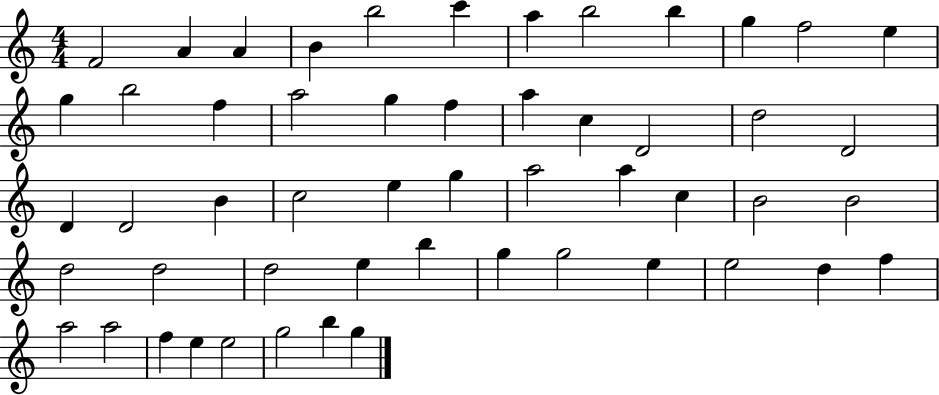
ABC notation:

X:1
T:
M:4/4
L:1/8
K:C
F4 A2 A2 | B2 b4 c'2 | a2 b4 b2 | g2 f4 e2 |
g2 b4 f2 | a4 g2 f2 | a2 c2 D4 | d4 D4 |
D2 D4 B2 | c4 e2 g2 | a4 a2 c2 | B4 B4 |
d4 d4 | d4 e2 b2 | g2 g4 e2 | e4 d2 f2 |
a4 a4 | f2 e2 e4 | g4 b2 g2 |]